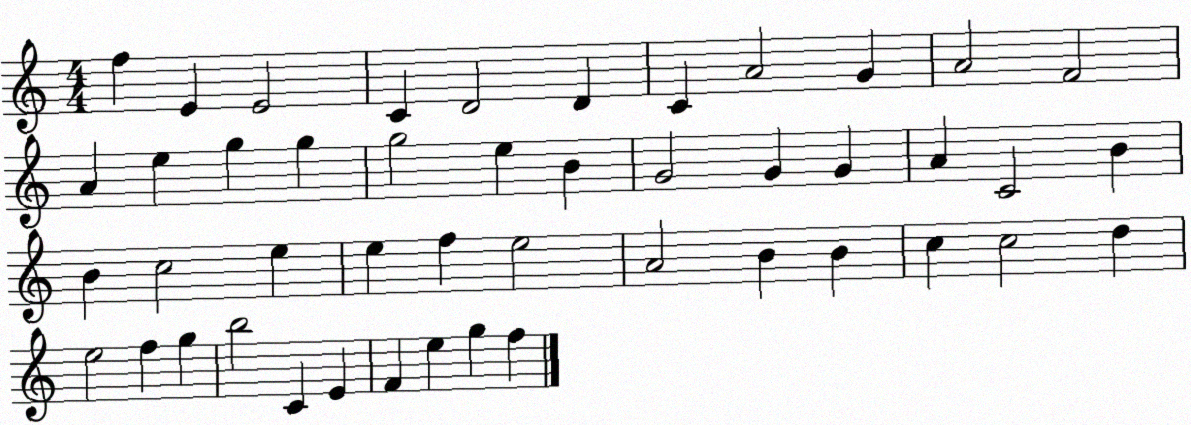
X:1
T:
M:4/4
L:1/8
K:C
f2 E2 E4 | C2 D4 D2 | C2 A4 G2 | A4 F4 |
A2 e2 g2 g2 | g4 e2 B2 | G4 G2 G2 | A2 C4 B2 |
B2 c4 e2 | e2 f2 e4 | A4 B2 B2 | c2 c4 d2 |
e4 f2 g2 | b4 C2 E2 | F2 e2 g2 f2 |]